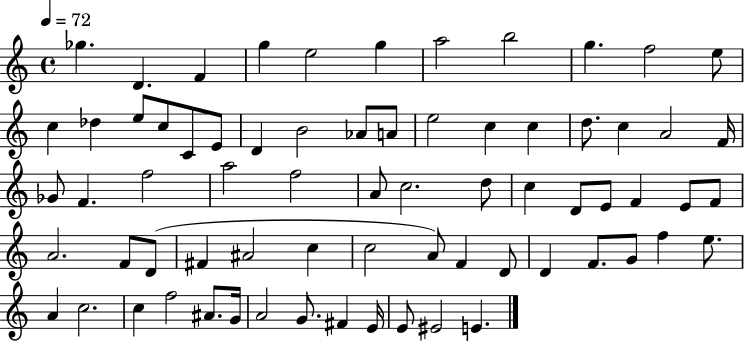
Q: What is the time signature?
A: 4/4